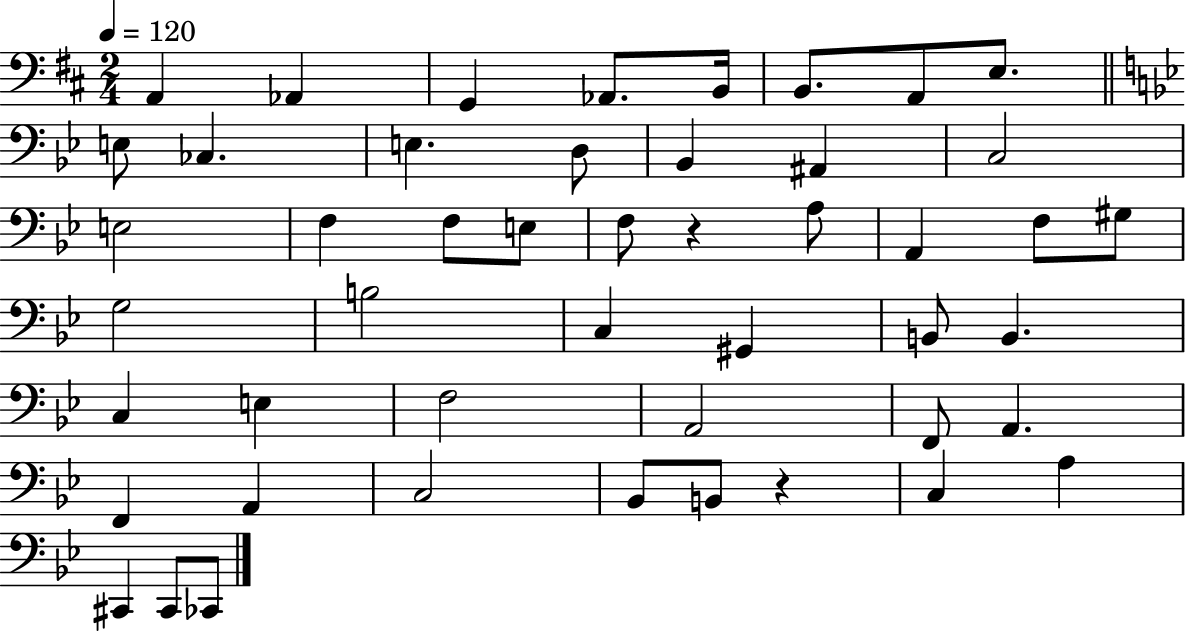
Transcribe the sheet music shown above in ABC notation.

X:1
T:
M:2/4
L:1/8
Q:1/4=120
K:D clef=bass
A,,2 _A,,2 | G,,2 _A,,3/2 B,,/2 | B,,3/2 A,, E,3/2 ||
K:Gm clef=bass
=E, _C,3 | =E,3 D, | B,,2 ^A,,2 | C,4 |
=E,4 | F,2 F, =E, | F, z2 A, | A,,2 F, ^G, |
G,4 | =B,4 | C,2 ^G,,2 | =B,, =B,,3 |
C,2 =E,2 | F,4 | A,,4 | F,, A,,3 |
F,,2 A,,2 | C,4 | B,, =B,, z2 | C,2 A,2 |
^C,,2 ^C,, _C,, |]